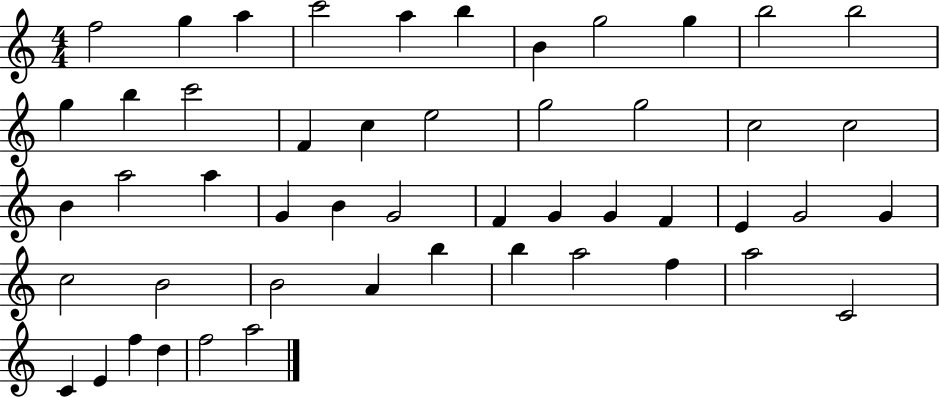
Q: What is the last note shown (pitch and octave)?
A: A5